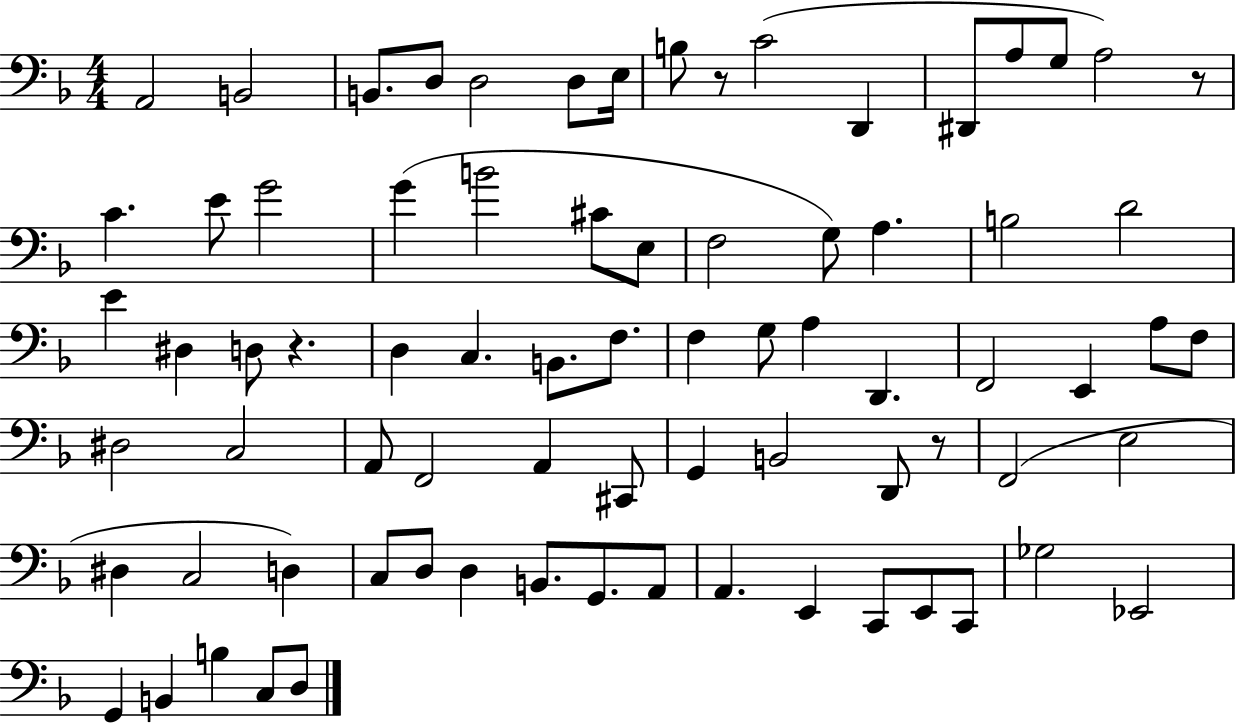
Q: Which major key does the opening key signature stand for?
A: F major